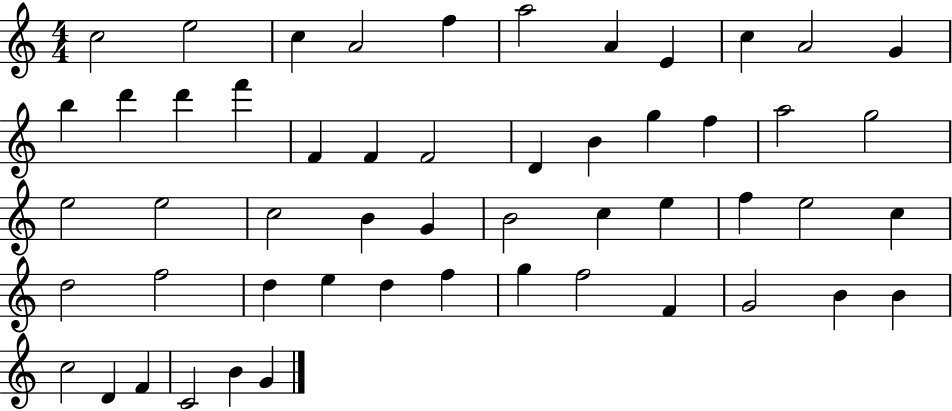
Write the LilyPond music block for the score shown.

{
  \clef treble
  \numericTimeSignature
  \time 4/4
  \key c \major
  c''2 e''2 | c''4 a'2 f''4 | a''2 a'4 e'4 | c''4 a'2 g'4 | \break b''4 d'''4 d'''4 f'''4 | f'4 f'4 f'2 | d'4 b'4 g''4 f''4 | a''2 g''2 | \break e''2 e''2 | c''2 b'4 g'4 | b'2 c''4 e''4 | f''4 e''2 c''4 | \break d''2 f''2 | d''4 e''4 d''4 f''4 | g''4 f''2 f'4 | g'2 b'4 b'4 | \break c''2 d'4 f'4 | c'2 b'4 g'4 | \bar "|."
}